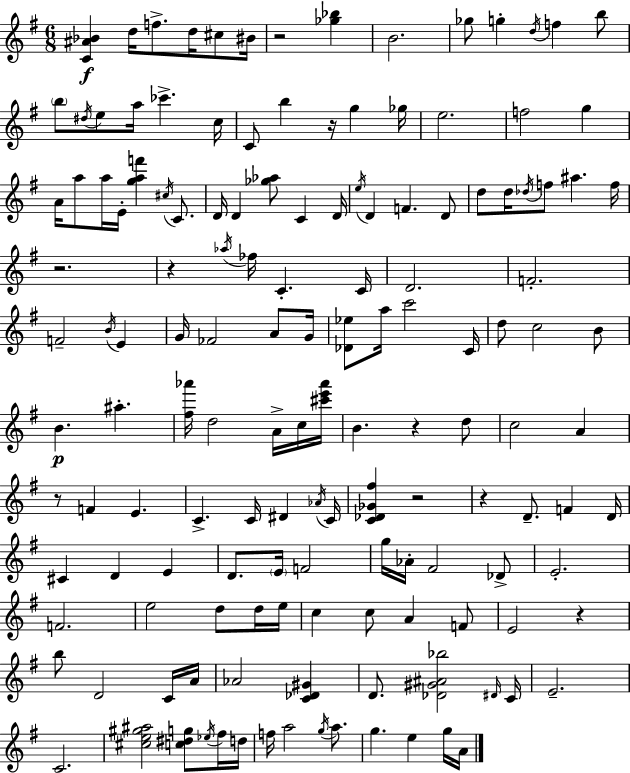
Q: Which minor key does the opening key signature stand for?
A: E minor